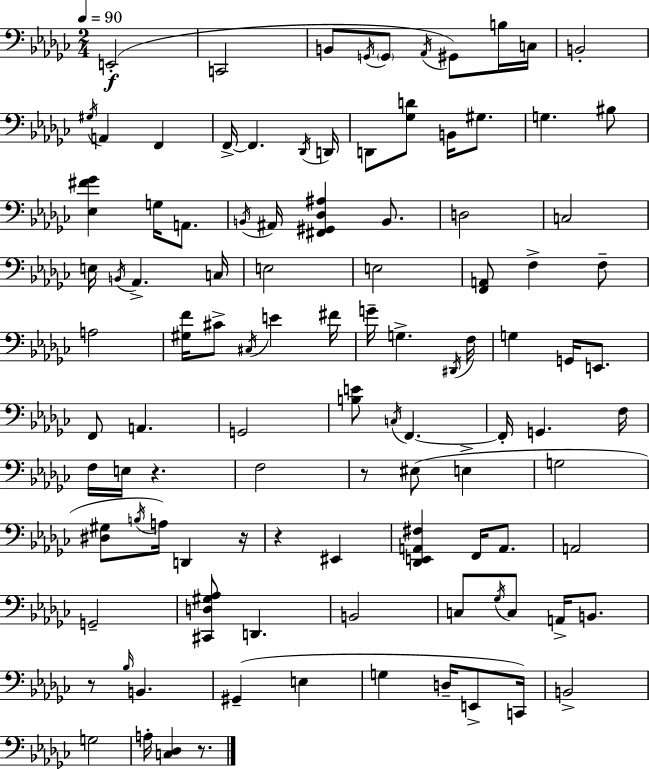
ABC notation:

X:1
T:
M:2/4
L:1/8
Q:1/4=90
K:Ebm clef=bass
(!f!.=E,,4 | =C,,4 | =B,, {/=G,,/2} =G,, {/A,,/2} ^G,,) =B,/2 =C,/2 | .=B,,4 |
{/^G,/2} =A,,2 F,,2 | !accent!F,,/2- F,,3 {/D,,/2} =D,,/2 | =D,, [G,=D] =B,,/2 ^G,3/2 | =G,3 ^B, |
[E,^FG]2 =G,/2 =A,,3/2 | {/=B,,/2} ^A,,/2 [^F,,^G,,D,^A,]2 =B,,3/2 | =D,4 | =C,4 |
=E,/2 {/=B,,/2} !accent!A,,3 =C,/2 | =E,4 | =E,4 | [F,,=A,,] !accent!F,2 !tenuto!F, |
=A,4 | [^G,F]/2 !accent!^C {/^C,/2} =E2 ^F/2 | !tenuto!=G/2 !accent!=G,3 {/^D,,/2} F,/2 | =G,2 =G,,/2 =E,,3/2 |
F,, =A,,3 | =G,,4 | [=B,=E] {/=C,/2} F,,3- | .F,,/2 =G,,3 F,/2 |
F,/2 =E,/2 z3 | F,4 | z (^E, !accent!=E,2 | =G,4 |
[^D,^G,] {/=B,/2} =A,/2) =D,,2 z/2 | z2 ^E,,2 | [D,,=E,,=A,,^F,]2 =F,,/2 =A,,3/2 | =A,,4 |
!tenuto!=G,,4 | [^C,,=D,^G,A,] =D,,3 | =B,,4 | =C, {/G,/2} =C, !accent!=A,,/2 =B,,3/2 |
z {B,/2} =B,,3 | (!tenuto!^G,,2 =E,2 | =G,2 !tenuto!=D,/2 !accent!=E,, =C,,/2) | !accent!=B,,4 |
=G,4 | .=A,/2 [=C,D,]2 z3/2 |]